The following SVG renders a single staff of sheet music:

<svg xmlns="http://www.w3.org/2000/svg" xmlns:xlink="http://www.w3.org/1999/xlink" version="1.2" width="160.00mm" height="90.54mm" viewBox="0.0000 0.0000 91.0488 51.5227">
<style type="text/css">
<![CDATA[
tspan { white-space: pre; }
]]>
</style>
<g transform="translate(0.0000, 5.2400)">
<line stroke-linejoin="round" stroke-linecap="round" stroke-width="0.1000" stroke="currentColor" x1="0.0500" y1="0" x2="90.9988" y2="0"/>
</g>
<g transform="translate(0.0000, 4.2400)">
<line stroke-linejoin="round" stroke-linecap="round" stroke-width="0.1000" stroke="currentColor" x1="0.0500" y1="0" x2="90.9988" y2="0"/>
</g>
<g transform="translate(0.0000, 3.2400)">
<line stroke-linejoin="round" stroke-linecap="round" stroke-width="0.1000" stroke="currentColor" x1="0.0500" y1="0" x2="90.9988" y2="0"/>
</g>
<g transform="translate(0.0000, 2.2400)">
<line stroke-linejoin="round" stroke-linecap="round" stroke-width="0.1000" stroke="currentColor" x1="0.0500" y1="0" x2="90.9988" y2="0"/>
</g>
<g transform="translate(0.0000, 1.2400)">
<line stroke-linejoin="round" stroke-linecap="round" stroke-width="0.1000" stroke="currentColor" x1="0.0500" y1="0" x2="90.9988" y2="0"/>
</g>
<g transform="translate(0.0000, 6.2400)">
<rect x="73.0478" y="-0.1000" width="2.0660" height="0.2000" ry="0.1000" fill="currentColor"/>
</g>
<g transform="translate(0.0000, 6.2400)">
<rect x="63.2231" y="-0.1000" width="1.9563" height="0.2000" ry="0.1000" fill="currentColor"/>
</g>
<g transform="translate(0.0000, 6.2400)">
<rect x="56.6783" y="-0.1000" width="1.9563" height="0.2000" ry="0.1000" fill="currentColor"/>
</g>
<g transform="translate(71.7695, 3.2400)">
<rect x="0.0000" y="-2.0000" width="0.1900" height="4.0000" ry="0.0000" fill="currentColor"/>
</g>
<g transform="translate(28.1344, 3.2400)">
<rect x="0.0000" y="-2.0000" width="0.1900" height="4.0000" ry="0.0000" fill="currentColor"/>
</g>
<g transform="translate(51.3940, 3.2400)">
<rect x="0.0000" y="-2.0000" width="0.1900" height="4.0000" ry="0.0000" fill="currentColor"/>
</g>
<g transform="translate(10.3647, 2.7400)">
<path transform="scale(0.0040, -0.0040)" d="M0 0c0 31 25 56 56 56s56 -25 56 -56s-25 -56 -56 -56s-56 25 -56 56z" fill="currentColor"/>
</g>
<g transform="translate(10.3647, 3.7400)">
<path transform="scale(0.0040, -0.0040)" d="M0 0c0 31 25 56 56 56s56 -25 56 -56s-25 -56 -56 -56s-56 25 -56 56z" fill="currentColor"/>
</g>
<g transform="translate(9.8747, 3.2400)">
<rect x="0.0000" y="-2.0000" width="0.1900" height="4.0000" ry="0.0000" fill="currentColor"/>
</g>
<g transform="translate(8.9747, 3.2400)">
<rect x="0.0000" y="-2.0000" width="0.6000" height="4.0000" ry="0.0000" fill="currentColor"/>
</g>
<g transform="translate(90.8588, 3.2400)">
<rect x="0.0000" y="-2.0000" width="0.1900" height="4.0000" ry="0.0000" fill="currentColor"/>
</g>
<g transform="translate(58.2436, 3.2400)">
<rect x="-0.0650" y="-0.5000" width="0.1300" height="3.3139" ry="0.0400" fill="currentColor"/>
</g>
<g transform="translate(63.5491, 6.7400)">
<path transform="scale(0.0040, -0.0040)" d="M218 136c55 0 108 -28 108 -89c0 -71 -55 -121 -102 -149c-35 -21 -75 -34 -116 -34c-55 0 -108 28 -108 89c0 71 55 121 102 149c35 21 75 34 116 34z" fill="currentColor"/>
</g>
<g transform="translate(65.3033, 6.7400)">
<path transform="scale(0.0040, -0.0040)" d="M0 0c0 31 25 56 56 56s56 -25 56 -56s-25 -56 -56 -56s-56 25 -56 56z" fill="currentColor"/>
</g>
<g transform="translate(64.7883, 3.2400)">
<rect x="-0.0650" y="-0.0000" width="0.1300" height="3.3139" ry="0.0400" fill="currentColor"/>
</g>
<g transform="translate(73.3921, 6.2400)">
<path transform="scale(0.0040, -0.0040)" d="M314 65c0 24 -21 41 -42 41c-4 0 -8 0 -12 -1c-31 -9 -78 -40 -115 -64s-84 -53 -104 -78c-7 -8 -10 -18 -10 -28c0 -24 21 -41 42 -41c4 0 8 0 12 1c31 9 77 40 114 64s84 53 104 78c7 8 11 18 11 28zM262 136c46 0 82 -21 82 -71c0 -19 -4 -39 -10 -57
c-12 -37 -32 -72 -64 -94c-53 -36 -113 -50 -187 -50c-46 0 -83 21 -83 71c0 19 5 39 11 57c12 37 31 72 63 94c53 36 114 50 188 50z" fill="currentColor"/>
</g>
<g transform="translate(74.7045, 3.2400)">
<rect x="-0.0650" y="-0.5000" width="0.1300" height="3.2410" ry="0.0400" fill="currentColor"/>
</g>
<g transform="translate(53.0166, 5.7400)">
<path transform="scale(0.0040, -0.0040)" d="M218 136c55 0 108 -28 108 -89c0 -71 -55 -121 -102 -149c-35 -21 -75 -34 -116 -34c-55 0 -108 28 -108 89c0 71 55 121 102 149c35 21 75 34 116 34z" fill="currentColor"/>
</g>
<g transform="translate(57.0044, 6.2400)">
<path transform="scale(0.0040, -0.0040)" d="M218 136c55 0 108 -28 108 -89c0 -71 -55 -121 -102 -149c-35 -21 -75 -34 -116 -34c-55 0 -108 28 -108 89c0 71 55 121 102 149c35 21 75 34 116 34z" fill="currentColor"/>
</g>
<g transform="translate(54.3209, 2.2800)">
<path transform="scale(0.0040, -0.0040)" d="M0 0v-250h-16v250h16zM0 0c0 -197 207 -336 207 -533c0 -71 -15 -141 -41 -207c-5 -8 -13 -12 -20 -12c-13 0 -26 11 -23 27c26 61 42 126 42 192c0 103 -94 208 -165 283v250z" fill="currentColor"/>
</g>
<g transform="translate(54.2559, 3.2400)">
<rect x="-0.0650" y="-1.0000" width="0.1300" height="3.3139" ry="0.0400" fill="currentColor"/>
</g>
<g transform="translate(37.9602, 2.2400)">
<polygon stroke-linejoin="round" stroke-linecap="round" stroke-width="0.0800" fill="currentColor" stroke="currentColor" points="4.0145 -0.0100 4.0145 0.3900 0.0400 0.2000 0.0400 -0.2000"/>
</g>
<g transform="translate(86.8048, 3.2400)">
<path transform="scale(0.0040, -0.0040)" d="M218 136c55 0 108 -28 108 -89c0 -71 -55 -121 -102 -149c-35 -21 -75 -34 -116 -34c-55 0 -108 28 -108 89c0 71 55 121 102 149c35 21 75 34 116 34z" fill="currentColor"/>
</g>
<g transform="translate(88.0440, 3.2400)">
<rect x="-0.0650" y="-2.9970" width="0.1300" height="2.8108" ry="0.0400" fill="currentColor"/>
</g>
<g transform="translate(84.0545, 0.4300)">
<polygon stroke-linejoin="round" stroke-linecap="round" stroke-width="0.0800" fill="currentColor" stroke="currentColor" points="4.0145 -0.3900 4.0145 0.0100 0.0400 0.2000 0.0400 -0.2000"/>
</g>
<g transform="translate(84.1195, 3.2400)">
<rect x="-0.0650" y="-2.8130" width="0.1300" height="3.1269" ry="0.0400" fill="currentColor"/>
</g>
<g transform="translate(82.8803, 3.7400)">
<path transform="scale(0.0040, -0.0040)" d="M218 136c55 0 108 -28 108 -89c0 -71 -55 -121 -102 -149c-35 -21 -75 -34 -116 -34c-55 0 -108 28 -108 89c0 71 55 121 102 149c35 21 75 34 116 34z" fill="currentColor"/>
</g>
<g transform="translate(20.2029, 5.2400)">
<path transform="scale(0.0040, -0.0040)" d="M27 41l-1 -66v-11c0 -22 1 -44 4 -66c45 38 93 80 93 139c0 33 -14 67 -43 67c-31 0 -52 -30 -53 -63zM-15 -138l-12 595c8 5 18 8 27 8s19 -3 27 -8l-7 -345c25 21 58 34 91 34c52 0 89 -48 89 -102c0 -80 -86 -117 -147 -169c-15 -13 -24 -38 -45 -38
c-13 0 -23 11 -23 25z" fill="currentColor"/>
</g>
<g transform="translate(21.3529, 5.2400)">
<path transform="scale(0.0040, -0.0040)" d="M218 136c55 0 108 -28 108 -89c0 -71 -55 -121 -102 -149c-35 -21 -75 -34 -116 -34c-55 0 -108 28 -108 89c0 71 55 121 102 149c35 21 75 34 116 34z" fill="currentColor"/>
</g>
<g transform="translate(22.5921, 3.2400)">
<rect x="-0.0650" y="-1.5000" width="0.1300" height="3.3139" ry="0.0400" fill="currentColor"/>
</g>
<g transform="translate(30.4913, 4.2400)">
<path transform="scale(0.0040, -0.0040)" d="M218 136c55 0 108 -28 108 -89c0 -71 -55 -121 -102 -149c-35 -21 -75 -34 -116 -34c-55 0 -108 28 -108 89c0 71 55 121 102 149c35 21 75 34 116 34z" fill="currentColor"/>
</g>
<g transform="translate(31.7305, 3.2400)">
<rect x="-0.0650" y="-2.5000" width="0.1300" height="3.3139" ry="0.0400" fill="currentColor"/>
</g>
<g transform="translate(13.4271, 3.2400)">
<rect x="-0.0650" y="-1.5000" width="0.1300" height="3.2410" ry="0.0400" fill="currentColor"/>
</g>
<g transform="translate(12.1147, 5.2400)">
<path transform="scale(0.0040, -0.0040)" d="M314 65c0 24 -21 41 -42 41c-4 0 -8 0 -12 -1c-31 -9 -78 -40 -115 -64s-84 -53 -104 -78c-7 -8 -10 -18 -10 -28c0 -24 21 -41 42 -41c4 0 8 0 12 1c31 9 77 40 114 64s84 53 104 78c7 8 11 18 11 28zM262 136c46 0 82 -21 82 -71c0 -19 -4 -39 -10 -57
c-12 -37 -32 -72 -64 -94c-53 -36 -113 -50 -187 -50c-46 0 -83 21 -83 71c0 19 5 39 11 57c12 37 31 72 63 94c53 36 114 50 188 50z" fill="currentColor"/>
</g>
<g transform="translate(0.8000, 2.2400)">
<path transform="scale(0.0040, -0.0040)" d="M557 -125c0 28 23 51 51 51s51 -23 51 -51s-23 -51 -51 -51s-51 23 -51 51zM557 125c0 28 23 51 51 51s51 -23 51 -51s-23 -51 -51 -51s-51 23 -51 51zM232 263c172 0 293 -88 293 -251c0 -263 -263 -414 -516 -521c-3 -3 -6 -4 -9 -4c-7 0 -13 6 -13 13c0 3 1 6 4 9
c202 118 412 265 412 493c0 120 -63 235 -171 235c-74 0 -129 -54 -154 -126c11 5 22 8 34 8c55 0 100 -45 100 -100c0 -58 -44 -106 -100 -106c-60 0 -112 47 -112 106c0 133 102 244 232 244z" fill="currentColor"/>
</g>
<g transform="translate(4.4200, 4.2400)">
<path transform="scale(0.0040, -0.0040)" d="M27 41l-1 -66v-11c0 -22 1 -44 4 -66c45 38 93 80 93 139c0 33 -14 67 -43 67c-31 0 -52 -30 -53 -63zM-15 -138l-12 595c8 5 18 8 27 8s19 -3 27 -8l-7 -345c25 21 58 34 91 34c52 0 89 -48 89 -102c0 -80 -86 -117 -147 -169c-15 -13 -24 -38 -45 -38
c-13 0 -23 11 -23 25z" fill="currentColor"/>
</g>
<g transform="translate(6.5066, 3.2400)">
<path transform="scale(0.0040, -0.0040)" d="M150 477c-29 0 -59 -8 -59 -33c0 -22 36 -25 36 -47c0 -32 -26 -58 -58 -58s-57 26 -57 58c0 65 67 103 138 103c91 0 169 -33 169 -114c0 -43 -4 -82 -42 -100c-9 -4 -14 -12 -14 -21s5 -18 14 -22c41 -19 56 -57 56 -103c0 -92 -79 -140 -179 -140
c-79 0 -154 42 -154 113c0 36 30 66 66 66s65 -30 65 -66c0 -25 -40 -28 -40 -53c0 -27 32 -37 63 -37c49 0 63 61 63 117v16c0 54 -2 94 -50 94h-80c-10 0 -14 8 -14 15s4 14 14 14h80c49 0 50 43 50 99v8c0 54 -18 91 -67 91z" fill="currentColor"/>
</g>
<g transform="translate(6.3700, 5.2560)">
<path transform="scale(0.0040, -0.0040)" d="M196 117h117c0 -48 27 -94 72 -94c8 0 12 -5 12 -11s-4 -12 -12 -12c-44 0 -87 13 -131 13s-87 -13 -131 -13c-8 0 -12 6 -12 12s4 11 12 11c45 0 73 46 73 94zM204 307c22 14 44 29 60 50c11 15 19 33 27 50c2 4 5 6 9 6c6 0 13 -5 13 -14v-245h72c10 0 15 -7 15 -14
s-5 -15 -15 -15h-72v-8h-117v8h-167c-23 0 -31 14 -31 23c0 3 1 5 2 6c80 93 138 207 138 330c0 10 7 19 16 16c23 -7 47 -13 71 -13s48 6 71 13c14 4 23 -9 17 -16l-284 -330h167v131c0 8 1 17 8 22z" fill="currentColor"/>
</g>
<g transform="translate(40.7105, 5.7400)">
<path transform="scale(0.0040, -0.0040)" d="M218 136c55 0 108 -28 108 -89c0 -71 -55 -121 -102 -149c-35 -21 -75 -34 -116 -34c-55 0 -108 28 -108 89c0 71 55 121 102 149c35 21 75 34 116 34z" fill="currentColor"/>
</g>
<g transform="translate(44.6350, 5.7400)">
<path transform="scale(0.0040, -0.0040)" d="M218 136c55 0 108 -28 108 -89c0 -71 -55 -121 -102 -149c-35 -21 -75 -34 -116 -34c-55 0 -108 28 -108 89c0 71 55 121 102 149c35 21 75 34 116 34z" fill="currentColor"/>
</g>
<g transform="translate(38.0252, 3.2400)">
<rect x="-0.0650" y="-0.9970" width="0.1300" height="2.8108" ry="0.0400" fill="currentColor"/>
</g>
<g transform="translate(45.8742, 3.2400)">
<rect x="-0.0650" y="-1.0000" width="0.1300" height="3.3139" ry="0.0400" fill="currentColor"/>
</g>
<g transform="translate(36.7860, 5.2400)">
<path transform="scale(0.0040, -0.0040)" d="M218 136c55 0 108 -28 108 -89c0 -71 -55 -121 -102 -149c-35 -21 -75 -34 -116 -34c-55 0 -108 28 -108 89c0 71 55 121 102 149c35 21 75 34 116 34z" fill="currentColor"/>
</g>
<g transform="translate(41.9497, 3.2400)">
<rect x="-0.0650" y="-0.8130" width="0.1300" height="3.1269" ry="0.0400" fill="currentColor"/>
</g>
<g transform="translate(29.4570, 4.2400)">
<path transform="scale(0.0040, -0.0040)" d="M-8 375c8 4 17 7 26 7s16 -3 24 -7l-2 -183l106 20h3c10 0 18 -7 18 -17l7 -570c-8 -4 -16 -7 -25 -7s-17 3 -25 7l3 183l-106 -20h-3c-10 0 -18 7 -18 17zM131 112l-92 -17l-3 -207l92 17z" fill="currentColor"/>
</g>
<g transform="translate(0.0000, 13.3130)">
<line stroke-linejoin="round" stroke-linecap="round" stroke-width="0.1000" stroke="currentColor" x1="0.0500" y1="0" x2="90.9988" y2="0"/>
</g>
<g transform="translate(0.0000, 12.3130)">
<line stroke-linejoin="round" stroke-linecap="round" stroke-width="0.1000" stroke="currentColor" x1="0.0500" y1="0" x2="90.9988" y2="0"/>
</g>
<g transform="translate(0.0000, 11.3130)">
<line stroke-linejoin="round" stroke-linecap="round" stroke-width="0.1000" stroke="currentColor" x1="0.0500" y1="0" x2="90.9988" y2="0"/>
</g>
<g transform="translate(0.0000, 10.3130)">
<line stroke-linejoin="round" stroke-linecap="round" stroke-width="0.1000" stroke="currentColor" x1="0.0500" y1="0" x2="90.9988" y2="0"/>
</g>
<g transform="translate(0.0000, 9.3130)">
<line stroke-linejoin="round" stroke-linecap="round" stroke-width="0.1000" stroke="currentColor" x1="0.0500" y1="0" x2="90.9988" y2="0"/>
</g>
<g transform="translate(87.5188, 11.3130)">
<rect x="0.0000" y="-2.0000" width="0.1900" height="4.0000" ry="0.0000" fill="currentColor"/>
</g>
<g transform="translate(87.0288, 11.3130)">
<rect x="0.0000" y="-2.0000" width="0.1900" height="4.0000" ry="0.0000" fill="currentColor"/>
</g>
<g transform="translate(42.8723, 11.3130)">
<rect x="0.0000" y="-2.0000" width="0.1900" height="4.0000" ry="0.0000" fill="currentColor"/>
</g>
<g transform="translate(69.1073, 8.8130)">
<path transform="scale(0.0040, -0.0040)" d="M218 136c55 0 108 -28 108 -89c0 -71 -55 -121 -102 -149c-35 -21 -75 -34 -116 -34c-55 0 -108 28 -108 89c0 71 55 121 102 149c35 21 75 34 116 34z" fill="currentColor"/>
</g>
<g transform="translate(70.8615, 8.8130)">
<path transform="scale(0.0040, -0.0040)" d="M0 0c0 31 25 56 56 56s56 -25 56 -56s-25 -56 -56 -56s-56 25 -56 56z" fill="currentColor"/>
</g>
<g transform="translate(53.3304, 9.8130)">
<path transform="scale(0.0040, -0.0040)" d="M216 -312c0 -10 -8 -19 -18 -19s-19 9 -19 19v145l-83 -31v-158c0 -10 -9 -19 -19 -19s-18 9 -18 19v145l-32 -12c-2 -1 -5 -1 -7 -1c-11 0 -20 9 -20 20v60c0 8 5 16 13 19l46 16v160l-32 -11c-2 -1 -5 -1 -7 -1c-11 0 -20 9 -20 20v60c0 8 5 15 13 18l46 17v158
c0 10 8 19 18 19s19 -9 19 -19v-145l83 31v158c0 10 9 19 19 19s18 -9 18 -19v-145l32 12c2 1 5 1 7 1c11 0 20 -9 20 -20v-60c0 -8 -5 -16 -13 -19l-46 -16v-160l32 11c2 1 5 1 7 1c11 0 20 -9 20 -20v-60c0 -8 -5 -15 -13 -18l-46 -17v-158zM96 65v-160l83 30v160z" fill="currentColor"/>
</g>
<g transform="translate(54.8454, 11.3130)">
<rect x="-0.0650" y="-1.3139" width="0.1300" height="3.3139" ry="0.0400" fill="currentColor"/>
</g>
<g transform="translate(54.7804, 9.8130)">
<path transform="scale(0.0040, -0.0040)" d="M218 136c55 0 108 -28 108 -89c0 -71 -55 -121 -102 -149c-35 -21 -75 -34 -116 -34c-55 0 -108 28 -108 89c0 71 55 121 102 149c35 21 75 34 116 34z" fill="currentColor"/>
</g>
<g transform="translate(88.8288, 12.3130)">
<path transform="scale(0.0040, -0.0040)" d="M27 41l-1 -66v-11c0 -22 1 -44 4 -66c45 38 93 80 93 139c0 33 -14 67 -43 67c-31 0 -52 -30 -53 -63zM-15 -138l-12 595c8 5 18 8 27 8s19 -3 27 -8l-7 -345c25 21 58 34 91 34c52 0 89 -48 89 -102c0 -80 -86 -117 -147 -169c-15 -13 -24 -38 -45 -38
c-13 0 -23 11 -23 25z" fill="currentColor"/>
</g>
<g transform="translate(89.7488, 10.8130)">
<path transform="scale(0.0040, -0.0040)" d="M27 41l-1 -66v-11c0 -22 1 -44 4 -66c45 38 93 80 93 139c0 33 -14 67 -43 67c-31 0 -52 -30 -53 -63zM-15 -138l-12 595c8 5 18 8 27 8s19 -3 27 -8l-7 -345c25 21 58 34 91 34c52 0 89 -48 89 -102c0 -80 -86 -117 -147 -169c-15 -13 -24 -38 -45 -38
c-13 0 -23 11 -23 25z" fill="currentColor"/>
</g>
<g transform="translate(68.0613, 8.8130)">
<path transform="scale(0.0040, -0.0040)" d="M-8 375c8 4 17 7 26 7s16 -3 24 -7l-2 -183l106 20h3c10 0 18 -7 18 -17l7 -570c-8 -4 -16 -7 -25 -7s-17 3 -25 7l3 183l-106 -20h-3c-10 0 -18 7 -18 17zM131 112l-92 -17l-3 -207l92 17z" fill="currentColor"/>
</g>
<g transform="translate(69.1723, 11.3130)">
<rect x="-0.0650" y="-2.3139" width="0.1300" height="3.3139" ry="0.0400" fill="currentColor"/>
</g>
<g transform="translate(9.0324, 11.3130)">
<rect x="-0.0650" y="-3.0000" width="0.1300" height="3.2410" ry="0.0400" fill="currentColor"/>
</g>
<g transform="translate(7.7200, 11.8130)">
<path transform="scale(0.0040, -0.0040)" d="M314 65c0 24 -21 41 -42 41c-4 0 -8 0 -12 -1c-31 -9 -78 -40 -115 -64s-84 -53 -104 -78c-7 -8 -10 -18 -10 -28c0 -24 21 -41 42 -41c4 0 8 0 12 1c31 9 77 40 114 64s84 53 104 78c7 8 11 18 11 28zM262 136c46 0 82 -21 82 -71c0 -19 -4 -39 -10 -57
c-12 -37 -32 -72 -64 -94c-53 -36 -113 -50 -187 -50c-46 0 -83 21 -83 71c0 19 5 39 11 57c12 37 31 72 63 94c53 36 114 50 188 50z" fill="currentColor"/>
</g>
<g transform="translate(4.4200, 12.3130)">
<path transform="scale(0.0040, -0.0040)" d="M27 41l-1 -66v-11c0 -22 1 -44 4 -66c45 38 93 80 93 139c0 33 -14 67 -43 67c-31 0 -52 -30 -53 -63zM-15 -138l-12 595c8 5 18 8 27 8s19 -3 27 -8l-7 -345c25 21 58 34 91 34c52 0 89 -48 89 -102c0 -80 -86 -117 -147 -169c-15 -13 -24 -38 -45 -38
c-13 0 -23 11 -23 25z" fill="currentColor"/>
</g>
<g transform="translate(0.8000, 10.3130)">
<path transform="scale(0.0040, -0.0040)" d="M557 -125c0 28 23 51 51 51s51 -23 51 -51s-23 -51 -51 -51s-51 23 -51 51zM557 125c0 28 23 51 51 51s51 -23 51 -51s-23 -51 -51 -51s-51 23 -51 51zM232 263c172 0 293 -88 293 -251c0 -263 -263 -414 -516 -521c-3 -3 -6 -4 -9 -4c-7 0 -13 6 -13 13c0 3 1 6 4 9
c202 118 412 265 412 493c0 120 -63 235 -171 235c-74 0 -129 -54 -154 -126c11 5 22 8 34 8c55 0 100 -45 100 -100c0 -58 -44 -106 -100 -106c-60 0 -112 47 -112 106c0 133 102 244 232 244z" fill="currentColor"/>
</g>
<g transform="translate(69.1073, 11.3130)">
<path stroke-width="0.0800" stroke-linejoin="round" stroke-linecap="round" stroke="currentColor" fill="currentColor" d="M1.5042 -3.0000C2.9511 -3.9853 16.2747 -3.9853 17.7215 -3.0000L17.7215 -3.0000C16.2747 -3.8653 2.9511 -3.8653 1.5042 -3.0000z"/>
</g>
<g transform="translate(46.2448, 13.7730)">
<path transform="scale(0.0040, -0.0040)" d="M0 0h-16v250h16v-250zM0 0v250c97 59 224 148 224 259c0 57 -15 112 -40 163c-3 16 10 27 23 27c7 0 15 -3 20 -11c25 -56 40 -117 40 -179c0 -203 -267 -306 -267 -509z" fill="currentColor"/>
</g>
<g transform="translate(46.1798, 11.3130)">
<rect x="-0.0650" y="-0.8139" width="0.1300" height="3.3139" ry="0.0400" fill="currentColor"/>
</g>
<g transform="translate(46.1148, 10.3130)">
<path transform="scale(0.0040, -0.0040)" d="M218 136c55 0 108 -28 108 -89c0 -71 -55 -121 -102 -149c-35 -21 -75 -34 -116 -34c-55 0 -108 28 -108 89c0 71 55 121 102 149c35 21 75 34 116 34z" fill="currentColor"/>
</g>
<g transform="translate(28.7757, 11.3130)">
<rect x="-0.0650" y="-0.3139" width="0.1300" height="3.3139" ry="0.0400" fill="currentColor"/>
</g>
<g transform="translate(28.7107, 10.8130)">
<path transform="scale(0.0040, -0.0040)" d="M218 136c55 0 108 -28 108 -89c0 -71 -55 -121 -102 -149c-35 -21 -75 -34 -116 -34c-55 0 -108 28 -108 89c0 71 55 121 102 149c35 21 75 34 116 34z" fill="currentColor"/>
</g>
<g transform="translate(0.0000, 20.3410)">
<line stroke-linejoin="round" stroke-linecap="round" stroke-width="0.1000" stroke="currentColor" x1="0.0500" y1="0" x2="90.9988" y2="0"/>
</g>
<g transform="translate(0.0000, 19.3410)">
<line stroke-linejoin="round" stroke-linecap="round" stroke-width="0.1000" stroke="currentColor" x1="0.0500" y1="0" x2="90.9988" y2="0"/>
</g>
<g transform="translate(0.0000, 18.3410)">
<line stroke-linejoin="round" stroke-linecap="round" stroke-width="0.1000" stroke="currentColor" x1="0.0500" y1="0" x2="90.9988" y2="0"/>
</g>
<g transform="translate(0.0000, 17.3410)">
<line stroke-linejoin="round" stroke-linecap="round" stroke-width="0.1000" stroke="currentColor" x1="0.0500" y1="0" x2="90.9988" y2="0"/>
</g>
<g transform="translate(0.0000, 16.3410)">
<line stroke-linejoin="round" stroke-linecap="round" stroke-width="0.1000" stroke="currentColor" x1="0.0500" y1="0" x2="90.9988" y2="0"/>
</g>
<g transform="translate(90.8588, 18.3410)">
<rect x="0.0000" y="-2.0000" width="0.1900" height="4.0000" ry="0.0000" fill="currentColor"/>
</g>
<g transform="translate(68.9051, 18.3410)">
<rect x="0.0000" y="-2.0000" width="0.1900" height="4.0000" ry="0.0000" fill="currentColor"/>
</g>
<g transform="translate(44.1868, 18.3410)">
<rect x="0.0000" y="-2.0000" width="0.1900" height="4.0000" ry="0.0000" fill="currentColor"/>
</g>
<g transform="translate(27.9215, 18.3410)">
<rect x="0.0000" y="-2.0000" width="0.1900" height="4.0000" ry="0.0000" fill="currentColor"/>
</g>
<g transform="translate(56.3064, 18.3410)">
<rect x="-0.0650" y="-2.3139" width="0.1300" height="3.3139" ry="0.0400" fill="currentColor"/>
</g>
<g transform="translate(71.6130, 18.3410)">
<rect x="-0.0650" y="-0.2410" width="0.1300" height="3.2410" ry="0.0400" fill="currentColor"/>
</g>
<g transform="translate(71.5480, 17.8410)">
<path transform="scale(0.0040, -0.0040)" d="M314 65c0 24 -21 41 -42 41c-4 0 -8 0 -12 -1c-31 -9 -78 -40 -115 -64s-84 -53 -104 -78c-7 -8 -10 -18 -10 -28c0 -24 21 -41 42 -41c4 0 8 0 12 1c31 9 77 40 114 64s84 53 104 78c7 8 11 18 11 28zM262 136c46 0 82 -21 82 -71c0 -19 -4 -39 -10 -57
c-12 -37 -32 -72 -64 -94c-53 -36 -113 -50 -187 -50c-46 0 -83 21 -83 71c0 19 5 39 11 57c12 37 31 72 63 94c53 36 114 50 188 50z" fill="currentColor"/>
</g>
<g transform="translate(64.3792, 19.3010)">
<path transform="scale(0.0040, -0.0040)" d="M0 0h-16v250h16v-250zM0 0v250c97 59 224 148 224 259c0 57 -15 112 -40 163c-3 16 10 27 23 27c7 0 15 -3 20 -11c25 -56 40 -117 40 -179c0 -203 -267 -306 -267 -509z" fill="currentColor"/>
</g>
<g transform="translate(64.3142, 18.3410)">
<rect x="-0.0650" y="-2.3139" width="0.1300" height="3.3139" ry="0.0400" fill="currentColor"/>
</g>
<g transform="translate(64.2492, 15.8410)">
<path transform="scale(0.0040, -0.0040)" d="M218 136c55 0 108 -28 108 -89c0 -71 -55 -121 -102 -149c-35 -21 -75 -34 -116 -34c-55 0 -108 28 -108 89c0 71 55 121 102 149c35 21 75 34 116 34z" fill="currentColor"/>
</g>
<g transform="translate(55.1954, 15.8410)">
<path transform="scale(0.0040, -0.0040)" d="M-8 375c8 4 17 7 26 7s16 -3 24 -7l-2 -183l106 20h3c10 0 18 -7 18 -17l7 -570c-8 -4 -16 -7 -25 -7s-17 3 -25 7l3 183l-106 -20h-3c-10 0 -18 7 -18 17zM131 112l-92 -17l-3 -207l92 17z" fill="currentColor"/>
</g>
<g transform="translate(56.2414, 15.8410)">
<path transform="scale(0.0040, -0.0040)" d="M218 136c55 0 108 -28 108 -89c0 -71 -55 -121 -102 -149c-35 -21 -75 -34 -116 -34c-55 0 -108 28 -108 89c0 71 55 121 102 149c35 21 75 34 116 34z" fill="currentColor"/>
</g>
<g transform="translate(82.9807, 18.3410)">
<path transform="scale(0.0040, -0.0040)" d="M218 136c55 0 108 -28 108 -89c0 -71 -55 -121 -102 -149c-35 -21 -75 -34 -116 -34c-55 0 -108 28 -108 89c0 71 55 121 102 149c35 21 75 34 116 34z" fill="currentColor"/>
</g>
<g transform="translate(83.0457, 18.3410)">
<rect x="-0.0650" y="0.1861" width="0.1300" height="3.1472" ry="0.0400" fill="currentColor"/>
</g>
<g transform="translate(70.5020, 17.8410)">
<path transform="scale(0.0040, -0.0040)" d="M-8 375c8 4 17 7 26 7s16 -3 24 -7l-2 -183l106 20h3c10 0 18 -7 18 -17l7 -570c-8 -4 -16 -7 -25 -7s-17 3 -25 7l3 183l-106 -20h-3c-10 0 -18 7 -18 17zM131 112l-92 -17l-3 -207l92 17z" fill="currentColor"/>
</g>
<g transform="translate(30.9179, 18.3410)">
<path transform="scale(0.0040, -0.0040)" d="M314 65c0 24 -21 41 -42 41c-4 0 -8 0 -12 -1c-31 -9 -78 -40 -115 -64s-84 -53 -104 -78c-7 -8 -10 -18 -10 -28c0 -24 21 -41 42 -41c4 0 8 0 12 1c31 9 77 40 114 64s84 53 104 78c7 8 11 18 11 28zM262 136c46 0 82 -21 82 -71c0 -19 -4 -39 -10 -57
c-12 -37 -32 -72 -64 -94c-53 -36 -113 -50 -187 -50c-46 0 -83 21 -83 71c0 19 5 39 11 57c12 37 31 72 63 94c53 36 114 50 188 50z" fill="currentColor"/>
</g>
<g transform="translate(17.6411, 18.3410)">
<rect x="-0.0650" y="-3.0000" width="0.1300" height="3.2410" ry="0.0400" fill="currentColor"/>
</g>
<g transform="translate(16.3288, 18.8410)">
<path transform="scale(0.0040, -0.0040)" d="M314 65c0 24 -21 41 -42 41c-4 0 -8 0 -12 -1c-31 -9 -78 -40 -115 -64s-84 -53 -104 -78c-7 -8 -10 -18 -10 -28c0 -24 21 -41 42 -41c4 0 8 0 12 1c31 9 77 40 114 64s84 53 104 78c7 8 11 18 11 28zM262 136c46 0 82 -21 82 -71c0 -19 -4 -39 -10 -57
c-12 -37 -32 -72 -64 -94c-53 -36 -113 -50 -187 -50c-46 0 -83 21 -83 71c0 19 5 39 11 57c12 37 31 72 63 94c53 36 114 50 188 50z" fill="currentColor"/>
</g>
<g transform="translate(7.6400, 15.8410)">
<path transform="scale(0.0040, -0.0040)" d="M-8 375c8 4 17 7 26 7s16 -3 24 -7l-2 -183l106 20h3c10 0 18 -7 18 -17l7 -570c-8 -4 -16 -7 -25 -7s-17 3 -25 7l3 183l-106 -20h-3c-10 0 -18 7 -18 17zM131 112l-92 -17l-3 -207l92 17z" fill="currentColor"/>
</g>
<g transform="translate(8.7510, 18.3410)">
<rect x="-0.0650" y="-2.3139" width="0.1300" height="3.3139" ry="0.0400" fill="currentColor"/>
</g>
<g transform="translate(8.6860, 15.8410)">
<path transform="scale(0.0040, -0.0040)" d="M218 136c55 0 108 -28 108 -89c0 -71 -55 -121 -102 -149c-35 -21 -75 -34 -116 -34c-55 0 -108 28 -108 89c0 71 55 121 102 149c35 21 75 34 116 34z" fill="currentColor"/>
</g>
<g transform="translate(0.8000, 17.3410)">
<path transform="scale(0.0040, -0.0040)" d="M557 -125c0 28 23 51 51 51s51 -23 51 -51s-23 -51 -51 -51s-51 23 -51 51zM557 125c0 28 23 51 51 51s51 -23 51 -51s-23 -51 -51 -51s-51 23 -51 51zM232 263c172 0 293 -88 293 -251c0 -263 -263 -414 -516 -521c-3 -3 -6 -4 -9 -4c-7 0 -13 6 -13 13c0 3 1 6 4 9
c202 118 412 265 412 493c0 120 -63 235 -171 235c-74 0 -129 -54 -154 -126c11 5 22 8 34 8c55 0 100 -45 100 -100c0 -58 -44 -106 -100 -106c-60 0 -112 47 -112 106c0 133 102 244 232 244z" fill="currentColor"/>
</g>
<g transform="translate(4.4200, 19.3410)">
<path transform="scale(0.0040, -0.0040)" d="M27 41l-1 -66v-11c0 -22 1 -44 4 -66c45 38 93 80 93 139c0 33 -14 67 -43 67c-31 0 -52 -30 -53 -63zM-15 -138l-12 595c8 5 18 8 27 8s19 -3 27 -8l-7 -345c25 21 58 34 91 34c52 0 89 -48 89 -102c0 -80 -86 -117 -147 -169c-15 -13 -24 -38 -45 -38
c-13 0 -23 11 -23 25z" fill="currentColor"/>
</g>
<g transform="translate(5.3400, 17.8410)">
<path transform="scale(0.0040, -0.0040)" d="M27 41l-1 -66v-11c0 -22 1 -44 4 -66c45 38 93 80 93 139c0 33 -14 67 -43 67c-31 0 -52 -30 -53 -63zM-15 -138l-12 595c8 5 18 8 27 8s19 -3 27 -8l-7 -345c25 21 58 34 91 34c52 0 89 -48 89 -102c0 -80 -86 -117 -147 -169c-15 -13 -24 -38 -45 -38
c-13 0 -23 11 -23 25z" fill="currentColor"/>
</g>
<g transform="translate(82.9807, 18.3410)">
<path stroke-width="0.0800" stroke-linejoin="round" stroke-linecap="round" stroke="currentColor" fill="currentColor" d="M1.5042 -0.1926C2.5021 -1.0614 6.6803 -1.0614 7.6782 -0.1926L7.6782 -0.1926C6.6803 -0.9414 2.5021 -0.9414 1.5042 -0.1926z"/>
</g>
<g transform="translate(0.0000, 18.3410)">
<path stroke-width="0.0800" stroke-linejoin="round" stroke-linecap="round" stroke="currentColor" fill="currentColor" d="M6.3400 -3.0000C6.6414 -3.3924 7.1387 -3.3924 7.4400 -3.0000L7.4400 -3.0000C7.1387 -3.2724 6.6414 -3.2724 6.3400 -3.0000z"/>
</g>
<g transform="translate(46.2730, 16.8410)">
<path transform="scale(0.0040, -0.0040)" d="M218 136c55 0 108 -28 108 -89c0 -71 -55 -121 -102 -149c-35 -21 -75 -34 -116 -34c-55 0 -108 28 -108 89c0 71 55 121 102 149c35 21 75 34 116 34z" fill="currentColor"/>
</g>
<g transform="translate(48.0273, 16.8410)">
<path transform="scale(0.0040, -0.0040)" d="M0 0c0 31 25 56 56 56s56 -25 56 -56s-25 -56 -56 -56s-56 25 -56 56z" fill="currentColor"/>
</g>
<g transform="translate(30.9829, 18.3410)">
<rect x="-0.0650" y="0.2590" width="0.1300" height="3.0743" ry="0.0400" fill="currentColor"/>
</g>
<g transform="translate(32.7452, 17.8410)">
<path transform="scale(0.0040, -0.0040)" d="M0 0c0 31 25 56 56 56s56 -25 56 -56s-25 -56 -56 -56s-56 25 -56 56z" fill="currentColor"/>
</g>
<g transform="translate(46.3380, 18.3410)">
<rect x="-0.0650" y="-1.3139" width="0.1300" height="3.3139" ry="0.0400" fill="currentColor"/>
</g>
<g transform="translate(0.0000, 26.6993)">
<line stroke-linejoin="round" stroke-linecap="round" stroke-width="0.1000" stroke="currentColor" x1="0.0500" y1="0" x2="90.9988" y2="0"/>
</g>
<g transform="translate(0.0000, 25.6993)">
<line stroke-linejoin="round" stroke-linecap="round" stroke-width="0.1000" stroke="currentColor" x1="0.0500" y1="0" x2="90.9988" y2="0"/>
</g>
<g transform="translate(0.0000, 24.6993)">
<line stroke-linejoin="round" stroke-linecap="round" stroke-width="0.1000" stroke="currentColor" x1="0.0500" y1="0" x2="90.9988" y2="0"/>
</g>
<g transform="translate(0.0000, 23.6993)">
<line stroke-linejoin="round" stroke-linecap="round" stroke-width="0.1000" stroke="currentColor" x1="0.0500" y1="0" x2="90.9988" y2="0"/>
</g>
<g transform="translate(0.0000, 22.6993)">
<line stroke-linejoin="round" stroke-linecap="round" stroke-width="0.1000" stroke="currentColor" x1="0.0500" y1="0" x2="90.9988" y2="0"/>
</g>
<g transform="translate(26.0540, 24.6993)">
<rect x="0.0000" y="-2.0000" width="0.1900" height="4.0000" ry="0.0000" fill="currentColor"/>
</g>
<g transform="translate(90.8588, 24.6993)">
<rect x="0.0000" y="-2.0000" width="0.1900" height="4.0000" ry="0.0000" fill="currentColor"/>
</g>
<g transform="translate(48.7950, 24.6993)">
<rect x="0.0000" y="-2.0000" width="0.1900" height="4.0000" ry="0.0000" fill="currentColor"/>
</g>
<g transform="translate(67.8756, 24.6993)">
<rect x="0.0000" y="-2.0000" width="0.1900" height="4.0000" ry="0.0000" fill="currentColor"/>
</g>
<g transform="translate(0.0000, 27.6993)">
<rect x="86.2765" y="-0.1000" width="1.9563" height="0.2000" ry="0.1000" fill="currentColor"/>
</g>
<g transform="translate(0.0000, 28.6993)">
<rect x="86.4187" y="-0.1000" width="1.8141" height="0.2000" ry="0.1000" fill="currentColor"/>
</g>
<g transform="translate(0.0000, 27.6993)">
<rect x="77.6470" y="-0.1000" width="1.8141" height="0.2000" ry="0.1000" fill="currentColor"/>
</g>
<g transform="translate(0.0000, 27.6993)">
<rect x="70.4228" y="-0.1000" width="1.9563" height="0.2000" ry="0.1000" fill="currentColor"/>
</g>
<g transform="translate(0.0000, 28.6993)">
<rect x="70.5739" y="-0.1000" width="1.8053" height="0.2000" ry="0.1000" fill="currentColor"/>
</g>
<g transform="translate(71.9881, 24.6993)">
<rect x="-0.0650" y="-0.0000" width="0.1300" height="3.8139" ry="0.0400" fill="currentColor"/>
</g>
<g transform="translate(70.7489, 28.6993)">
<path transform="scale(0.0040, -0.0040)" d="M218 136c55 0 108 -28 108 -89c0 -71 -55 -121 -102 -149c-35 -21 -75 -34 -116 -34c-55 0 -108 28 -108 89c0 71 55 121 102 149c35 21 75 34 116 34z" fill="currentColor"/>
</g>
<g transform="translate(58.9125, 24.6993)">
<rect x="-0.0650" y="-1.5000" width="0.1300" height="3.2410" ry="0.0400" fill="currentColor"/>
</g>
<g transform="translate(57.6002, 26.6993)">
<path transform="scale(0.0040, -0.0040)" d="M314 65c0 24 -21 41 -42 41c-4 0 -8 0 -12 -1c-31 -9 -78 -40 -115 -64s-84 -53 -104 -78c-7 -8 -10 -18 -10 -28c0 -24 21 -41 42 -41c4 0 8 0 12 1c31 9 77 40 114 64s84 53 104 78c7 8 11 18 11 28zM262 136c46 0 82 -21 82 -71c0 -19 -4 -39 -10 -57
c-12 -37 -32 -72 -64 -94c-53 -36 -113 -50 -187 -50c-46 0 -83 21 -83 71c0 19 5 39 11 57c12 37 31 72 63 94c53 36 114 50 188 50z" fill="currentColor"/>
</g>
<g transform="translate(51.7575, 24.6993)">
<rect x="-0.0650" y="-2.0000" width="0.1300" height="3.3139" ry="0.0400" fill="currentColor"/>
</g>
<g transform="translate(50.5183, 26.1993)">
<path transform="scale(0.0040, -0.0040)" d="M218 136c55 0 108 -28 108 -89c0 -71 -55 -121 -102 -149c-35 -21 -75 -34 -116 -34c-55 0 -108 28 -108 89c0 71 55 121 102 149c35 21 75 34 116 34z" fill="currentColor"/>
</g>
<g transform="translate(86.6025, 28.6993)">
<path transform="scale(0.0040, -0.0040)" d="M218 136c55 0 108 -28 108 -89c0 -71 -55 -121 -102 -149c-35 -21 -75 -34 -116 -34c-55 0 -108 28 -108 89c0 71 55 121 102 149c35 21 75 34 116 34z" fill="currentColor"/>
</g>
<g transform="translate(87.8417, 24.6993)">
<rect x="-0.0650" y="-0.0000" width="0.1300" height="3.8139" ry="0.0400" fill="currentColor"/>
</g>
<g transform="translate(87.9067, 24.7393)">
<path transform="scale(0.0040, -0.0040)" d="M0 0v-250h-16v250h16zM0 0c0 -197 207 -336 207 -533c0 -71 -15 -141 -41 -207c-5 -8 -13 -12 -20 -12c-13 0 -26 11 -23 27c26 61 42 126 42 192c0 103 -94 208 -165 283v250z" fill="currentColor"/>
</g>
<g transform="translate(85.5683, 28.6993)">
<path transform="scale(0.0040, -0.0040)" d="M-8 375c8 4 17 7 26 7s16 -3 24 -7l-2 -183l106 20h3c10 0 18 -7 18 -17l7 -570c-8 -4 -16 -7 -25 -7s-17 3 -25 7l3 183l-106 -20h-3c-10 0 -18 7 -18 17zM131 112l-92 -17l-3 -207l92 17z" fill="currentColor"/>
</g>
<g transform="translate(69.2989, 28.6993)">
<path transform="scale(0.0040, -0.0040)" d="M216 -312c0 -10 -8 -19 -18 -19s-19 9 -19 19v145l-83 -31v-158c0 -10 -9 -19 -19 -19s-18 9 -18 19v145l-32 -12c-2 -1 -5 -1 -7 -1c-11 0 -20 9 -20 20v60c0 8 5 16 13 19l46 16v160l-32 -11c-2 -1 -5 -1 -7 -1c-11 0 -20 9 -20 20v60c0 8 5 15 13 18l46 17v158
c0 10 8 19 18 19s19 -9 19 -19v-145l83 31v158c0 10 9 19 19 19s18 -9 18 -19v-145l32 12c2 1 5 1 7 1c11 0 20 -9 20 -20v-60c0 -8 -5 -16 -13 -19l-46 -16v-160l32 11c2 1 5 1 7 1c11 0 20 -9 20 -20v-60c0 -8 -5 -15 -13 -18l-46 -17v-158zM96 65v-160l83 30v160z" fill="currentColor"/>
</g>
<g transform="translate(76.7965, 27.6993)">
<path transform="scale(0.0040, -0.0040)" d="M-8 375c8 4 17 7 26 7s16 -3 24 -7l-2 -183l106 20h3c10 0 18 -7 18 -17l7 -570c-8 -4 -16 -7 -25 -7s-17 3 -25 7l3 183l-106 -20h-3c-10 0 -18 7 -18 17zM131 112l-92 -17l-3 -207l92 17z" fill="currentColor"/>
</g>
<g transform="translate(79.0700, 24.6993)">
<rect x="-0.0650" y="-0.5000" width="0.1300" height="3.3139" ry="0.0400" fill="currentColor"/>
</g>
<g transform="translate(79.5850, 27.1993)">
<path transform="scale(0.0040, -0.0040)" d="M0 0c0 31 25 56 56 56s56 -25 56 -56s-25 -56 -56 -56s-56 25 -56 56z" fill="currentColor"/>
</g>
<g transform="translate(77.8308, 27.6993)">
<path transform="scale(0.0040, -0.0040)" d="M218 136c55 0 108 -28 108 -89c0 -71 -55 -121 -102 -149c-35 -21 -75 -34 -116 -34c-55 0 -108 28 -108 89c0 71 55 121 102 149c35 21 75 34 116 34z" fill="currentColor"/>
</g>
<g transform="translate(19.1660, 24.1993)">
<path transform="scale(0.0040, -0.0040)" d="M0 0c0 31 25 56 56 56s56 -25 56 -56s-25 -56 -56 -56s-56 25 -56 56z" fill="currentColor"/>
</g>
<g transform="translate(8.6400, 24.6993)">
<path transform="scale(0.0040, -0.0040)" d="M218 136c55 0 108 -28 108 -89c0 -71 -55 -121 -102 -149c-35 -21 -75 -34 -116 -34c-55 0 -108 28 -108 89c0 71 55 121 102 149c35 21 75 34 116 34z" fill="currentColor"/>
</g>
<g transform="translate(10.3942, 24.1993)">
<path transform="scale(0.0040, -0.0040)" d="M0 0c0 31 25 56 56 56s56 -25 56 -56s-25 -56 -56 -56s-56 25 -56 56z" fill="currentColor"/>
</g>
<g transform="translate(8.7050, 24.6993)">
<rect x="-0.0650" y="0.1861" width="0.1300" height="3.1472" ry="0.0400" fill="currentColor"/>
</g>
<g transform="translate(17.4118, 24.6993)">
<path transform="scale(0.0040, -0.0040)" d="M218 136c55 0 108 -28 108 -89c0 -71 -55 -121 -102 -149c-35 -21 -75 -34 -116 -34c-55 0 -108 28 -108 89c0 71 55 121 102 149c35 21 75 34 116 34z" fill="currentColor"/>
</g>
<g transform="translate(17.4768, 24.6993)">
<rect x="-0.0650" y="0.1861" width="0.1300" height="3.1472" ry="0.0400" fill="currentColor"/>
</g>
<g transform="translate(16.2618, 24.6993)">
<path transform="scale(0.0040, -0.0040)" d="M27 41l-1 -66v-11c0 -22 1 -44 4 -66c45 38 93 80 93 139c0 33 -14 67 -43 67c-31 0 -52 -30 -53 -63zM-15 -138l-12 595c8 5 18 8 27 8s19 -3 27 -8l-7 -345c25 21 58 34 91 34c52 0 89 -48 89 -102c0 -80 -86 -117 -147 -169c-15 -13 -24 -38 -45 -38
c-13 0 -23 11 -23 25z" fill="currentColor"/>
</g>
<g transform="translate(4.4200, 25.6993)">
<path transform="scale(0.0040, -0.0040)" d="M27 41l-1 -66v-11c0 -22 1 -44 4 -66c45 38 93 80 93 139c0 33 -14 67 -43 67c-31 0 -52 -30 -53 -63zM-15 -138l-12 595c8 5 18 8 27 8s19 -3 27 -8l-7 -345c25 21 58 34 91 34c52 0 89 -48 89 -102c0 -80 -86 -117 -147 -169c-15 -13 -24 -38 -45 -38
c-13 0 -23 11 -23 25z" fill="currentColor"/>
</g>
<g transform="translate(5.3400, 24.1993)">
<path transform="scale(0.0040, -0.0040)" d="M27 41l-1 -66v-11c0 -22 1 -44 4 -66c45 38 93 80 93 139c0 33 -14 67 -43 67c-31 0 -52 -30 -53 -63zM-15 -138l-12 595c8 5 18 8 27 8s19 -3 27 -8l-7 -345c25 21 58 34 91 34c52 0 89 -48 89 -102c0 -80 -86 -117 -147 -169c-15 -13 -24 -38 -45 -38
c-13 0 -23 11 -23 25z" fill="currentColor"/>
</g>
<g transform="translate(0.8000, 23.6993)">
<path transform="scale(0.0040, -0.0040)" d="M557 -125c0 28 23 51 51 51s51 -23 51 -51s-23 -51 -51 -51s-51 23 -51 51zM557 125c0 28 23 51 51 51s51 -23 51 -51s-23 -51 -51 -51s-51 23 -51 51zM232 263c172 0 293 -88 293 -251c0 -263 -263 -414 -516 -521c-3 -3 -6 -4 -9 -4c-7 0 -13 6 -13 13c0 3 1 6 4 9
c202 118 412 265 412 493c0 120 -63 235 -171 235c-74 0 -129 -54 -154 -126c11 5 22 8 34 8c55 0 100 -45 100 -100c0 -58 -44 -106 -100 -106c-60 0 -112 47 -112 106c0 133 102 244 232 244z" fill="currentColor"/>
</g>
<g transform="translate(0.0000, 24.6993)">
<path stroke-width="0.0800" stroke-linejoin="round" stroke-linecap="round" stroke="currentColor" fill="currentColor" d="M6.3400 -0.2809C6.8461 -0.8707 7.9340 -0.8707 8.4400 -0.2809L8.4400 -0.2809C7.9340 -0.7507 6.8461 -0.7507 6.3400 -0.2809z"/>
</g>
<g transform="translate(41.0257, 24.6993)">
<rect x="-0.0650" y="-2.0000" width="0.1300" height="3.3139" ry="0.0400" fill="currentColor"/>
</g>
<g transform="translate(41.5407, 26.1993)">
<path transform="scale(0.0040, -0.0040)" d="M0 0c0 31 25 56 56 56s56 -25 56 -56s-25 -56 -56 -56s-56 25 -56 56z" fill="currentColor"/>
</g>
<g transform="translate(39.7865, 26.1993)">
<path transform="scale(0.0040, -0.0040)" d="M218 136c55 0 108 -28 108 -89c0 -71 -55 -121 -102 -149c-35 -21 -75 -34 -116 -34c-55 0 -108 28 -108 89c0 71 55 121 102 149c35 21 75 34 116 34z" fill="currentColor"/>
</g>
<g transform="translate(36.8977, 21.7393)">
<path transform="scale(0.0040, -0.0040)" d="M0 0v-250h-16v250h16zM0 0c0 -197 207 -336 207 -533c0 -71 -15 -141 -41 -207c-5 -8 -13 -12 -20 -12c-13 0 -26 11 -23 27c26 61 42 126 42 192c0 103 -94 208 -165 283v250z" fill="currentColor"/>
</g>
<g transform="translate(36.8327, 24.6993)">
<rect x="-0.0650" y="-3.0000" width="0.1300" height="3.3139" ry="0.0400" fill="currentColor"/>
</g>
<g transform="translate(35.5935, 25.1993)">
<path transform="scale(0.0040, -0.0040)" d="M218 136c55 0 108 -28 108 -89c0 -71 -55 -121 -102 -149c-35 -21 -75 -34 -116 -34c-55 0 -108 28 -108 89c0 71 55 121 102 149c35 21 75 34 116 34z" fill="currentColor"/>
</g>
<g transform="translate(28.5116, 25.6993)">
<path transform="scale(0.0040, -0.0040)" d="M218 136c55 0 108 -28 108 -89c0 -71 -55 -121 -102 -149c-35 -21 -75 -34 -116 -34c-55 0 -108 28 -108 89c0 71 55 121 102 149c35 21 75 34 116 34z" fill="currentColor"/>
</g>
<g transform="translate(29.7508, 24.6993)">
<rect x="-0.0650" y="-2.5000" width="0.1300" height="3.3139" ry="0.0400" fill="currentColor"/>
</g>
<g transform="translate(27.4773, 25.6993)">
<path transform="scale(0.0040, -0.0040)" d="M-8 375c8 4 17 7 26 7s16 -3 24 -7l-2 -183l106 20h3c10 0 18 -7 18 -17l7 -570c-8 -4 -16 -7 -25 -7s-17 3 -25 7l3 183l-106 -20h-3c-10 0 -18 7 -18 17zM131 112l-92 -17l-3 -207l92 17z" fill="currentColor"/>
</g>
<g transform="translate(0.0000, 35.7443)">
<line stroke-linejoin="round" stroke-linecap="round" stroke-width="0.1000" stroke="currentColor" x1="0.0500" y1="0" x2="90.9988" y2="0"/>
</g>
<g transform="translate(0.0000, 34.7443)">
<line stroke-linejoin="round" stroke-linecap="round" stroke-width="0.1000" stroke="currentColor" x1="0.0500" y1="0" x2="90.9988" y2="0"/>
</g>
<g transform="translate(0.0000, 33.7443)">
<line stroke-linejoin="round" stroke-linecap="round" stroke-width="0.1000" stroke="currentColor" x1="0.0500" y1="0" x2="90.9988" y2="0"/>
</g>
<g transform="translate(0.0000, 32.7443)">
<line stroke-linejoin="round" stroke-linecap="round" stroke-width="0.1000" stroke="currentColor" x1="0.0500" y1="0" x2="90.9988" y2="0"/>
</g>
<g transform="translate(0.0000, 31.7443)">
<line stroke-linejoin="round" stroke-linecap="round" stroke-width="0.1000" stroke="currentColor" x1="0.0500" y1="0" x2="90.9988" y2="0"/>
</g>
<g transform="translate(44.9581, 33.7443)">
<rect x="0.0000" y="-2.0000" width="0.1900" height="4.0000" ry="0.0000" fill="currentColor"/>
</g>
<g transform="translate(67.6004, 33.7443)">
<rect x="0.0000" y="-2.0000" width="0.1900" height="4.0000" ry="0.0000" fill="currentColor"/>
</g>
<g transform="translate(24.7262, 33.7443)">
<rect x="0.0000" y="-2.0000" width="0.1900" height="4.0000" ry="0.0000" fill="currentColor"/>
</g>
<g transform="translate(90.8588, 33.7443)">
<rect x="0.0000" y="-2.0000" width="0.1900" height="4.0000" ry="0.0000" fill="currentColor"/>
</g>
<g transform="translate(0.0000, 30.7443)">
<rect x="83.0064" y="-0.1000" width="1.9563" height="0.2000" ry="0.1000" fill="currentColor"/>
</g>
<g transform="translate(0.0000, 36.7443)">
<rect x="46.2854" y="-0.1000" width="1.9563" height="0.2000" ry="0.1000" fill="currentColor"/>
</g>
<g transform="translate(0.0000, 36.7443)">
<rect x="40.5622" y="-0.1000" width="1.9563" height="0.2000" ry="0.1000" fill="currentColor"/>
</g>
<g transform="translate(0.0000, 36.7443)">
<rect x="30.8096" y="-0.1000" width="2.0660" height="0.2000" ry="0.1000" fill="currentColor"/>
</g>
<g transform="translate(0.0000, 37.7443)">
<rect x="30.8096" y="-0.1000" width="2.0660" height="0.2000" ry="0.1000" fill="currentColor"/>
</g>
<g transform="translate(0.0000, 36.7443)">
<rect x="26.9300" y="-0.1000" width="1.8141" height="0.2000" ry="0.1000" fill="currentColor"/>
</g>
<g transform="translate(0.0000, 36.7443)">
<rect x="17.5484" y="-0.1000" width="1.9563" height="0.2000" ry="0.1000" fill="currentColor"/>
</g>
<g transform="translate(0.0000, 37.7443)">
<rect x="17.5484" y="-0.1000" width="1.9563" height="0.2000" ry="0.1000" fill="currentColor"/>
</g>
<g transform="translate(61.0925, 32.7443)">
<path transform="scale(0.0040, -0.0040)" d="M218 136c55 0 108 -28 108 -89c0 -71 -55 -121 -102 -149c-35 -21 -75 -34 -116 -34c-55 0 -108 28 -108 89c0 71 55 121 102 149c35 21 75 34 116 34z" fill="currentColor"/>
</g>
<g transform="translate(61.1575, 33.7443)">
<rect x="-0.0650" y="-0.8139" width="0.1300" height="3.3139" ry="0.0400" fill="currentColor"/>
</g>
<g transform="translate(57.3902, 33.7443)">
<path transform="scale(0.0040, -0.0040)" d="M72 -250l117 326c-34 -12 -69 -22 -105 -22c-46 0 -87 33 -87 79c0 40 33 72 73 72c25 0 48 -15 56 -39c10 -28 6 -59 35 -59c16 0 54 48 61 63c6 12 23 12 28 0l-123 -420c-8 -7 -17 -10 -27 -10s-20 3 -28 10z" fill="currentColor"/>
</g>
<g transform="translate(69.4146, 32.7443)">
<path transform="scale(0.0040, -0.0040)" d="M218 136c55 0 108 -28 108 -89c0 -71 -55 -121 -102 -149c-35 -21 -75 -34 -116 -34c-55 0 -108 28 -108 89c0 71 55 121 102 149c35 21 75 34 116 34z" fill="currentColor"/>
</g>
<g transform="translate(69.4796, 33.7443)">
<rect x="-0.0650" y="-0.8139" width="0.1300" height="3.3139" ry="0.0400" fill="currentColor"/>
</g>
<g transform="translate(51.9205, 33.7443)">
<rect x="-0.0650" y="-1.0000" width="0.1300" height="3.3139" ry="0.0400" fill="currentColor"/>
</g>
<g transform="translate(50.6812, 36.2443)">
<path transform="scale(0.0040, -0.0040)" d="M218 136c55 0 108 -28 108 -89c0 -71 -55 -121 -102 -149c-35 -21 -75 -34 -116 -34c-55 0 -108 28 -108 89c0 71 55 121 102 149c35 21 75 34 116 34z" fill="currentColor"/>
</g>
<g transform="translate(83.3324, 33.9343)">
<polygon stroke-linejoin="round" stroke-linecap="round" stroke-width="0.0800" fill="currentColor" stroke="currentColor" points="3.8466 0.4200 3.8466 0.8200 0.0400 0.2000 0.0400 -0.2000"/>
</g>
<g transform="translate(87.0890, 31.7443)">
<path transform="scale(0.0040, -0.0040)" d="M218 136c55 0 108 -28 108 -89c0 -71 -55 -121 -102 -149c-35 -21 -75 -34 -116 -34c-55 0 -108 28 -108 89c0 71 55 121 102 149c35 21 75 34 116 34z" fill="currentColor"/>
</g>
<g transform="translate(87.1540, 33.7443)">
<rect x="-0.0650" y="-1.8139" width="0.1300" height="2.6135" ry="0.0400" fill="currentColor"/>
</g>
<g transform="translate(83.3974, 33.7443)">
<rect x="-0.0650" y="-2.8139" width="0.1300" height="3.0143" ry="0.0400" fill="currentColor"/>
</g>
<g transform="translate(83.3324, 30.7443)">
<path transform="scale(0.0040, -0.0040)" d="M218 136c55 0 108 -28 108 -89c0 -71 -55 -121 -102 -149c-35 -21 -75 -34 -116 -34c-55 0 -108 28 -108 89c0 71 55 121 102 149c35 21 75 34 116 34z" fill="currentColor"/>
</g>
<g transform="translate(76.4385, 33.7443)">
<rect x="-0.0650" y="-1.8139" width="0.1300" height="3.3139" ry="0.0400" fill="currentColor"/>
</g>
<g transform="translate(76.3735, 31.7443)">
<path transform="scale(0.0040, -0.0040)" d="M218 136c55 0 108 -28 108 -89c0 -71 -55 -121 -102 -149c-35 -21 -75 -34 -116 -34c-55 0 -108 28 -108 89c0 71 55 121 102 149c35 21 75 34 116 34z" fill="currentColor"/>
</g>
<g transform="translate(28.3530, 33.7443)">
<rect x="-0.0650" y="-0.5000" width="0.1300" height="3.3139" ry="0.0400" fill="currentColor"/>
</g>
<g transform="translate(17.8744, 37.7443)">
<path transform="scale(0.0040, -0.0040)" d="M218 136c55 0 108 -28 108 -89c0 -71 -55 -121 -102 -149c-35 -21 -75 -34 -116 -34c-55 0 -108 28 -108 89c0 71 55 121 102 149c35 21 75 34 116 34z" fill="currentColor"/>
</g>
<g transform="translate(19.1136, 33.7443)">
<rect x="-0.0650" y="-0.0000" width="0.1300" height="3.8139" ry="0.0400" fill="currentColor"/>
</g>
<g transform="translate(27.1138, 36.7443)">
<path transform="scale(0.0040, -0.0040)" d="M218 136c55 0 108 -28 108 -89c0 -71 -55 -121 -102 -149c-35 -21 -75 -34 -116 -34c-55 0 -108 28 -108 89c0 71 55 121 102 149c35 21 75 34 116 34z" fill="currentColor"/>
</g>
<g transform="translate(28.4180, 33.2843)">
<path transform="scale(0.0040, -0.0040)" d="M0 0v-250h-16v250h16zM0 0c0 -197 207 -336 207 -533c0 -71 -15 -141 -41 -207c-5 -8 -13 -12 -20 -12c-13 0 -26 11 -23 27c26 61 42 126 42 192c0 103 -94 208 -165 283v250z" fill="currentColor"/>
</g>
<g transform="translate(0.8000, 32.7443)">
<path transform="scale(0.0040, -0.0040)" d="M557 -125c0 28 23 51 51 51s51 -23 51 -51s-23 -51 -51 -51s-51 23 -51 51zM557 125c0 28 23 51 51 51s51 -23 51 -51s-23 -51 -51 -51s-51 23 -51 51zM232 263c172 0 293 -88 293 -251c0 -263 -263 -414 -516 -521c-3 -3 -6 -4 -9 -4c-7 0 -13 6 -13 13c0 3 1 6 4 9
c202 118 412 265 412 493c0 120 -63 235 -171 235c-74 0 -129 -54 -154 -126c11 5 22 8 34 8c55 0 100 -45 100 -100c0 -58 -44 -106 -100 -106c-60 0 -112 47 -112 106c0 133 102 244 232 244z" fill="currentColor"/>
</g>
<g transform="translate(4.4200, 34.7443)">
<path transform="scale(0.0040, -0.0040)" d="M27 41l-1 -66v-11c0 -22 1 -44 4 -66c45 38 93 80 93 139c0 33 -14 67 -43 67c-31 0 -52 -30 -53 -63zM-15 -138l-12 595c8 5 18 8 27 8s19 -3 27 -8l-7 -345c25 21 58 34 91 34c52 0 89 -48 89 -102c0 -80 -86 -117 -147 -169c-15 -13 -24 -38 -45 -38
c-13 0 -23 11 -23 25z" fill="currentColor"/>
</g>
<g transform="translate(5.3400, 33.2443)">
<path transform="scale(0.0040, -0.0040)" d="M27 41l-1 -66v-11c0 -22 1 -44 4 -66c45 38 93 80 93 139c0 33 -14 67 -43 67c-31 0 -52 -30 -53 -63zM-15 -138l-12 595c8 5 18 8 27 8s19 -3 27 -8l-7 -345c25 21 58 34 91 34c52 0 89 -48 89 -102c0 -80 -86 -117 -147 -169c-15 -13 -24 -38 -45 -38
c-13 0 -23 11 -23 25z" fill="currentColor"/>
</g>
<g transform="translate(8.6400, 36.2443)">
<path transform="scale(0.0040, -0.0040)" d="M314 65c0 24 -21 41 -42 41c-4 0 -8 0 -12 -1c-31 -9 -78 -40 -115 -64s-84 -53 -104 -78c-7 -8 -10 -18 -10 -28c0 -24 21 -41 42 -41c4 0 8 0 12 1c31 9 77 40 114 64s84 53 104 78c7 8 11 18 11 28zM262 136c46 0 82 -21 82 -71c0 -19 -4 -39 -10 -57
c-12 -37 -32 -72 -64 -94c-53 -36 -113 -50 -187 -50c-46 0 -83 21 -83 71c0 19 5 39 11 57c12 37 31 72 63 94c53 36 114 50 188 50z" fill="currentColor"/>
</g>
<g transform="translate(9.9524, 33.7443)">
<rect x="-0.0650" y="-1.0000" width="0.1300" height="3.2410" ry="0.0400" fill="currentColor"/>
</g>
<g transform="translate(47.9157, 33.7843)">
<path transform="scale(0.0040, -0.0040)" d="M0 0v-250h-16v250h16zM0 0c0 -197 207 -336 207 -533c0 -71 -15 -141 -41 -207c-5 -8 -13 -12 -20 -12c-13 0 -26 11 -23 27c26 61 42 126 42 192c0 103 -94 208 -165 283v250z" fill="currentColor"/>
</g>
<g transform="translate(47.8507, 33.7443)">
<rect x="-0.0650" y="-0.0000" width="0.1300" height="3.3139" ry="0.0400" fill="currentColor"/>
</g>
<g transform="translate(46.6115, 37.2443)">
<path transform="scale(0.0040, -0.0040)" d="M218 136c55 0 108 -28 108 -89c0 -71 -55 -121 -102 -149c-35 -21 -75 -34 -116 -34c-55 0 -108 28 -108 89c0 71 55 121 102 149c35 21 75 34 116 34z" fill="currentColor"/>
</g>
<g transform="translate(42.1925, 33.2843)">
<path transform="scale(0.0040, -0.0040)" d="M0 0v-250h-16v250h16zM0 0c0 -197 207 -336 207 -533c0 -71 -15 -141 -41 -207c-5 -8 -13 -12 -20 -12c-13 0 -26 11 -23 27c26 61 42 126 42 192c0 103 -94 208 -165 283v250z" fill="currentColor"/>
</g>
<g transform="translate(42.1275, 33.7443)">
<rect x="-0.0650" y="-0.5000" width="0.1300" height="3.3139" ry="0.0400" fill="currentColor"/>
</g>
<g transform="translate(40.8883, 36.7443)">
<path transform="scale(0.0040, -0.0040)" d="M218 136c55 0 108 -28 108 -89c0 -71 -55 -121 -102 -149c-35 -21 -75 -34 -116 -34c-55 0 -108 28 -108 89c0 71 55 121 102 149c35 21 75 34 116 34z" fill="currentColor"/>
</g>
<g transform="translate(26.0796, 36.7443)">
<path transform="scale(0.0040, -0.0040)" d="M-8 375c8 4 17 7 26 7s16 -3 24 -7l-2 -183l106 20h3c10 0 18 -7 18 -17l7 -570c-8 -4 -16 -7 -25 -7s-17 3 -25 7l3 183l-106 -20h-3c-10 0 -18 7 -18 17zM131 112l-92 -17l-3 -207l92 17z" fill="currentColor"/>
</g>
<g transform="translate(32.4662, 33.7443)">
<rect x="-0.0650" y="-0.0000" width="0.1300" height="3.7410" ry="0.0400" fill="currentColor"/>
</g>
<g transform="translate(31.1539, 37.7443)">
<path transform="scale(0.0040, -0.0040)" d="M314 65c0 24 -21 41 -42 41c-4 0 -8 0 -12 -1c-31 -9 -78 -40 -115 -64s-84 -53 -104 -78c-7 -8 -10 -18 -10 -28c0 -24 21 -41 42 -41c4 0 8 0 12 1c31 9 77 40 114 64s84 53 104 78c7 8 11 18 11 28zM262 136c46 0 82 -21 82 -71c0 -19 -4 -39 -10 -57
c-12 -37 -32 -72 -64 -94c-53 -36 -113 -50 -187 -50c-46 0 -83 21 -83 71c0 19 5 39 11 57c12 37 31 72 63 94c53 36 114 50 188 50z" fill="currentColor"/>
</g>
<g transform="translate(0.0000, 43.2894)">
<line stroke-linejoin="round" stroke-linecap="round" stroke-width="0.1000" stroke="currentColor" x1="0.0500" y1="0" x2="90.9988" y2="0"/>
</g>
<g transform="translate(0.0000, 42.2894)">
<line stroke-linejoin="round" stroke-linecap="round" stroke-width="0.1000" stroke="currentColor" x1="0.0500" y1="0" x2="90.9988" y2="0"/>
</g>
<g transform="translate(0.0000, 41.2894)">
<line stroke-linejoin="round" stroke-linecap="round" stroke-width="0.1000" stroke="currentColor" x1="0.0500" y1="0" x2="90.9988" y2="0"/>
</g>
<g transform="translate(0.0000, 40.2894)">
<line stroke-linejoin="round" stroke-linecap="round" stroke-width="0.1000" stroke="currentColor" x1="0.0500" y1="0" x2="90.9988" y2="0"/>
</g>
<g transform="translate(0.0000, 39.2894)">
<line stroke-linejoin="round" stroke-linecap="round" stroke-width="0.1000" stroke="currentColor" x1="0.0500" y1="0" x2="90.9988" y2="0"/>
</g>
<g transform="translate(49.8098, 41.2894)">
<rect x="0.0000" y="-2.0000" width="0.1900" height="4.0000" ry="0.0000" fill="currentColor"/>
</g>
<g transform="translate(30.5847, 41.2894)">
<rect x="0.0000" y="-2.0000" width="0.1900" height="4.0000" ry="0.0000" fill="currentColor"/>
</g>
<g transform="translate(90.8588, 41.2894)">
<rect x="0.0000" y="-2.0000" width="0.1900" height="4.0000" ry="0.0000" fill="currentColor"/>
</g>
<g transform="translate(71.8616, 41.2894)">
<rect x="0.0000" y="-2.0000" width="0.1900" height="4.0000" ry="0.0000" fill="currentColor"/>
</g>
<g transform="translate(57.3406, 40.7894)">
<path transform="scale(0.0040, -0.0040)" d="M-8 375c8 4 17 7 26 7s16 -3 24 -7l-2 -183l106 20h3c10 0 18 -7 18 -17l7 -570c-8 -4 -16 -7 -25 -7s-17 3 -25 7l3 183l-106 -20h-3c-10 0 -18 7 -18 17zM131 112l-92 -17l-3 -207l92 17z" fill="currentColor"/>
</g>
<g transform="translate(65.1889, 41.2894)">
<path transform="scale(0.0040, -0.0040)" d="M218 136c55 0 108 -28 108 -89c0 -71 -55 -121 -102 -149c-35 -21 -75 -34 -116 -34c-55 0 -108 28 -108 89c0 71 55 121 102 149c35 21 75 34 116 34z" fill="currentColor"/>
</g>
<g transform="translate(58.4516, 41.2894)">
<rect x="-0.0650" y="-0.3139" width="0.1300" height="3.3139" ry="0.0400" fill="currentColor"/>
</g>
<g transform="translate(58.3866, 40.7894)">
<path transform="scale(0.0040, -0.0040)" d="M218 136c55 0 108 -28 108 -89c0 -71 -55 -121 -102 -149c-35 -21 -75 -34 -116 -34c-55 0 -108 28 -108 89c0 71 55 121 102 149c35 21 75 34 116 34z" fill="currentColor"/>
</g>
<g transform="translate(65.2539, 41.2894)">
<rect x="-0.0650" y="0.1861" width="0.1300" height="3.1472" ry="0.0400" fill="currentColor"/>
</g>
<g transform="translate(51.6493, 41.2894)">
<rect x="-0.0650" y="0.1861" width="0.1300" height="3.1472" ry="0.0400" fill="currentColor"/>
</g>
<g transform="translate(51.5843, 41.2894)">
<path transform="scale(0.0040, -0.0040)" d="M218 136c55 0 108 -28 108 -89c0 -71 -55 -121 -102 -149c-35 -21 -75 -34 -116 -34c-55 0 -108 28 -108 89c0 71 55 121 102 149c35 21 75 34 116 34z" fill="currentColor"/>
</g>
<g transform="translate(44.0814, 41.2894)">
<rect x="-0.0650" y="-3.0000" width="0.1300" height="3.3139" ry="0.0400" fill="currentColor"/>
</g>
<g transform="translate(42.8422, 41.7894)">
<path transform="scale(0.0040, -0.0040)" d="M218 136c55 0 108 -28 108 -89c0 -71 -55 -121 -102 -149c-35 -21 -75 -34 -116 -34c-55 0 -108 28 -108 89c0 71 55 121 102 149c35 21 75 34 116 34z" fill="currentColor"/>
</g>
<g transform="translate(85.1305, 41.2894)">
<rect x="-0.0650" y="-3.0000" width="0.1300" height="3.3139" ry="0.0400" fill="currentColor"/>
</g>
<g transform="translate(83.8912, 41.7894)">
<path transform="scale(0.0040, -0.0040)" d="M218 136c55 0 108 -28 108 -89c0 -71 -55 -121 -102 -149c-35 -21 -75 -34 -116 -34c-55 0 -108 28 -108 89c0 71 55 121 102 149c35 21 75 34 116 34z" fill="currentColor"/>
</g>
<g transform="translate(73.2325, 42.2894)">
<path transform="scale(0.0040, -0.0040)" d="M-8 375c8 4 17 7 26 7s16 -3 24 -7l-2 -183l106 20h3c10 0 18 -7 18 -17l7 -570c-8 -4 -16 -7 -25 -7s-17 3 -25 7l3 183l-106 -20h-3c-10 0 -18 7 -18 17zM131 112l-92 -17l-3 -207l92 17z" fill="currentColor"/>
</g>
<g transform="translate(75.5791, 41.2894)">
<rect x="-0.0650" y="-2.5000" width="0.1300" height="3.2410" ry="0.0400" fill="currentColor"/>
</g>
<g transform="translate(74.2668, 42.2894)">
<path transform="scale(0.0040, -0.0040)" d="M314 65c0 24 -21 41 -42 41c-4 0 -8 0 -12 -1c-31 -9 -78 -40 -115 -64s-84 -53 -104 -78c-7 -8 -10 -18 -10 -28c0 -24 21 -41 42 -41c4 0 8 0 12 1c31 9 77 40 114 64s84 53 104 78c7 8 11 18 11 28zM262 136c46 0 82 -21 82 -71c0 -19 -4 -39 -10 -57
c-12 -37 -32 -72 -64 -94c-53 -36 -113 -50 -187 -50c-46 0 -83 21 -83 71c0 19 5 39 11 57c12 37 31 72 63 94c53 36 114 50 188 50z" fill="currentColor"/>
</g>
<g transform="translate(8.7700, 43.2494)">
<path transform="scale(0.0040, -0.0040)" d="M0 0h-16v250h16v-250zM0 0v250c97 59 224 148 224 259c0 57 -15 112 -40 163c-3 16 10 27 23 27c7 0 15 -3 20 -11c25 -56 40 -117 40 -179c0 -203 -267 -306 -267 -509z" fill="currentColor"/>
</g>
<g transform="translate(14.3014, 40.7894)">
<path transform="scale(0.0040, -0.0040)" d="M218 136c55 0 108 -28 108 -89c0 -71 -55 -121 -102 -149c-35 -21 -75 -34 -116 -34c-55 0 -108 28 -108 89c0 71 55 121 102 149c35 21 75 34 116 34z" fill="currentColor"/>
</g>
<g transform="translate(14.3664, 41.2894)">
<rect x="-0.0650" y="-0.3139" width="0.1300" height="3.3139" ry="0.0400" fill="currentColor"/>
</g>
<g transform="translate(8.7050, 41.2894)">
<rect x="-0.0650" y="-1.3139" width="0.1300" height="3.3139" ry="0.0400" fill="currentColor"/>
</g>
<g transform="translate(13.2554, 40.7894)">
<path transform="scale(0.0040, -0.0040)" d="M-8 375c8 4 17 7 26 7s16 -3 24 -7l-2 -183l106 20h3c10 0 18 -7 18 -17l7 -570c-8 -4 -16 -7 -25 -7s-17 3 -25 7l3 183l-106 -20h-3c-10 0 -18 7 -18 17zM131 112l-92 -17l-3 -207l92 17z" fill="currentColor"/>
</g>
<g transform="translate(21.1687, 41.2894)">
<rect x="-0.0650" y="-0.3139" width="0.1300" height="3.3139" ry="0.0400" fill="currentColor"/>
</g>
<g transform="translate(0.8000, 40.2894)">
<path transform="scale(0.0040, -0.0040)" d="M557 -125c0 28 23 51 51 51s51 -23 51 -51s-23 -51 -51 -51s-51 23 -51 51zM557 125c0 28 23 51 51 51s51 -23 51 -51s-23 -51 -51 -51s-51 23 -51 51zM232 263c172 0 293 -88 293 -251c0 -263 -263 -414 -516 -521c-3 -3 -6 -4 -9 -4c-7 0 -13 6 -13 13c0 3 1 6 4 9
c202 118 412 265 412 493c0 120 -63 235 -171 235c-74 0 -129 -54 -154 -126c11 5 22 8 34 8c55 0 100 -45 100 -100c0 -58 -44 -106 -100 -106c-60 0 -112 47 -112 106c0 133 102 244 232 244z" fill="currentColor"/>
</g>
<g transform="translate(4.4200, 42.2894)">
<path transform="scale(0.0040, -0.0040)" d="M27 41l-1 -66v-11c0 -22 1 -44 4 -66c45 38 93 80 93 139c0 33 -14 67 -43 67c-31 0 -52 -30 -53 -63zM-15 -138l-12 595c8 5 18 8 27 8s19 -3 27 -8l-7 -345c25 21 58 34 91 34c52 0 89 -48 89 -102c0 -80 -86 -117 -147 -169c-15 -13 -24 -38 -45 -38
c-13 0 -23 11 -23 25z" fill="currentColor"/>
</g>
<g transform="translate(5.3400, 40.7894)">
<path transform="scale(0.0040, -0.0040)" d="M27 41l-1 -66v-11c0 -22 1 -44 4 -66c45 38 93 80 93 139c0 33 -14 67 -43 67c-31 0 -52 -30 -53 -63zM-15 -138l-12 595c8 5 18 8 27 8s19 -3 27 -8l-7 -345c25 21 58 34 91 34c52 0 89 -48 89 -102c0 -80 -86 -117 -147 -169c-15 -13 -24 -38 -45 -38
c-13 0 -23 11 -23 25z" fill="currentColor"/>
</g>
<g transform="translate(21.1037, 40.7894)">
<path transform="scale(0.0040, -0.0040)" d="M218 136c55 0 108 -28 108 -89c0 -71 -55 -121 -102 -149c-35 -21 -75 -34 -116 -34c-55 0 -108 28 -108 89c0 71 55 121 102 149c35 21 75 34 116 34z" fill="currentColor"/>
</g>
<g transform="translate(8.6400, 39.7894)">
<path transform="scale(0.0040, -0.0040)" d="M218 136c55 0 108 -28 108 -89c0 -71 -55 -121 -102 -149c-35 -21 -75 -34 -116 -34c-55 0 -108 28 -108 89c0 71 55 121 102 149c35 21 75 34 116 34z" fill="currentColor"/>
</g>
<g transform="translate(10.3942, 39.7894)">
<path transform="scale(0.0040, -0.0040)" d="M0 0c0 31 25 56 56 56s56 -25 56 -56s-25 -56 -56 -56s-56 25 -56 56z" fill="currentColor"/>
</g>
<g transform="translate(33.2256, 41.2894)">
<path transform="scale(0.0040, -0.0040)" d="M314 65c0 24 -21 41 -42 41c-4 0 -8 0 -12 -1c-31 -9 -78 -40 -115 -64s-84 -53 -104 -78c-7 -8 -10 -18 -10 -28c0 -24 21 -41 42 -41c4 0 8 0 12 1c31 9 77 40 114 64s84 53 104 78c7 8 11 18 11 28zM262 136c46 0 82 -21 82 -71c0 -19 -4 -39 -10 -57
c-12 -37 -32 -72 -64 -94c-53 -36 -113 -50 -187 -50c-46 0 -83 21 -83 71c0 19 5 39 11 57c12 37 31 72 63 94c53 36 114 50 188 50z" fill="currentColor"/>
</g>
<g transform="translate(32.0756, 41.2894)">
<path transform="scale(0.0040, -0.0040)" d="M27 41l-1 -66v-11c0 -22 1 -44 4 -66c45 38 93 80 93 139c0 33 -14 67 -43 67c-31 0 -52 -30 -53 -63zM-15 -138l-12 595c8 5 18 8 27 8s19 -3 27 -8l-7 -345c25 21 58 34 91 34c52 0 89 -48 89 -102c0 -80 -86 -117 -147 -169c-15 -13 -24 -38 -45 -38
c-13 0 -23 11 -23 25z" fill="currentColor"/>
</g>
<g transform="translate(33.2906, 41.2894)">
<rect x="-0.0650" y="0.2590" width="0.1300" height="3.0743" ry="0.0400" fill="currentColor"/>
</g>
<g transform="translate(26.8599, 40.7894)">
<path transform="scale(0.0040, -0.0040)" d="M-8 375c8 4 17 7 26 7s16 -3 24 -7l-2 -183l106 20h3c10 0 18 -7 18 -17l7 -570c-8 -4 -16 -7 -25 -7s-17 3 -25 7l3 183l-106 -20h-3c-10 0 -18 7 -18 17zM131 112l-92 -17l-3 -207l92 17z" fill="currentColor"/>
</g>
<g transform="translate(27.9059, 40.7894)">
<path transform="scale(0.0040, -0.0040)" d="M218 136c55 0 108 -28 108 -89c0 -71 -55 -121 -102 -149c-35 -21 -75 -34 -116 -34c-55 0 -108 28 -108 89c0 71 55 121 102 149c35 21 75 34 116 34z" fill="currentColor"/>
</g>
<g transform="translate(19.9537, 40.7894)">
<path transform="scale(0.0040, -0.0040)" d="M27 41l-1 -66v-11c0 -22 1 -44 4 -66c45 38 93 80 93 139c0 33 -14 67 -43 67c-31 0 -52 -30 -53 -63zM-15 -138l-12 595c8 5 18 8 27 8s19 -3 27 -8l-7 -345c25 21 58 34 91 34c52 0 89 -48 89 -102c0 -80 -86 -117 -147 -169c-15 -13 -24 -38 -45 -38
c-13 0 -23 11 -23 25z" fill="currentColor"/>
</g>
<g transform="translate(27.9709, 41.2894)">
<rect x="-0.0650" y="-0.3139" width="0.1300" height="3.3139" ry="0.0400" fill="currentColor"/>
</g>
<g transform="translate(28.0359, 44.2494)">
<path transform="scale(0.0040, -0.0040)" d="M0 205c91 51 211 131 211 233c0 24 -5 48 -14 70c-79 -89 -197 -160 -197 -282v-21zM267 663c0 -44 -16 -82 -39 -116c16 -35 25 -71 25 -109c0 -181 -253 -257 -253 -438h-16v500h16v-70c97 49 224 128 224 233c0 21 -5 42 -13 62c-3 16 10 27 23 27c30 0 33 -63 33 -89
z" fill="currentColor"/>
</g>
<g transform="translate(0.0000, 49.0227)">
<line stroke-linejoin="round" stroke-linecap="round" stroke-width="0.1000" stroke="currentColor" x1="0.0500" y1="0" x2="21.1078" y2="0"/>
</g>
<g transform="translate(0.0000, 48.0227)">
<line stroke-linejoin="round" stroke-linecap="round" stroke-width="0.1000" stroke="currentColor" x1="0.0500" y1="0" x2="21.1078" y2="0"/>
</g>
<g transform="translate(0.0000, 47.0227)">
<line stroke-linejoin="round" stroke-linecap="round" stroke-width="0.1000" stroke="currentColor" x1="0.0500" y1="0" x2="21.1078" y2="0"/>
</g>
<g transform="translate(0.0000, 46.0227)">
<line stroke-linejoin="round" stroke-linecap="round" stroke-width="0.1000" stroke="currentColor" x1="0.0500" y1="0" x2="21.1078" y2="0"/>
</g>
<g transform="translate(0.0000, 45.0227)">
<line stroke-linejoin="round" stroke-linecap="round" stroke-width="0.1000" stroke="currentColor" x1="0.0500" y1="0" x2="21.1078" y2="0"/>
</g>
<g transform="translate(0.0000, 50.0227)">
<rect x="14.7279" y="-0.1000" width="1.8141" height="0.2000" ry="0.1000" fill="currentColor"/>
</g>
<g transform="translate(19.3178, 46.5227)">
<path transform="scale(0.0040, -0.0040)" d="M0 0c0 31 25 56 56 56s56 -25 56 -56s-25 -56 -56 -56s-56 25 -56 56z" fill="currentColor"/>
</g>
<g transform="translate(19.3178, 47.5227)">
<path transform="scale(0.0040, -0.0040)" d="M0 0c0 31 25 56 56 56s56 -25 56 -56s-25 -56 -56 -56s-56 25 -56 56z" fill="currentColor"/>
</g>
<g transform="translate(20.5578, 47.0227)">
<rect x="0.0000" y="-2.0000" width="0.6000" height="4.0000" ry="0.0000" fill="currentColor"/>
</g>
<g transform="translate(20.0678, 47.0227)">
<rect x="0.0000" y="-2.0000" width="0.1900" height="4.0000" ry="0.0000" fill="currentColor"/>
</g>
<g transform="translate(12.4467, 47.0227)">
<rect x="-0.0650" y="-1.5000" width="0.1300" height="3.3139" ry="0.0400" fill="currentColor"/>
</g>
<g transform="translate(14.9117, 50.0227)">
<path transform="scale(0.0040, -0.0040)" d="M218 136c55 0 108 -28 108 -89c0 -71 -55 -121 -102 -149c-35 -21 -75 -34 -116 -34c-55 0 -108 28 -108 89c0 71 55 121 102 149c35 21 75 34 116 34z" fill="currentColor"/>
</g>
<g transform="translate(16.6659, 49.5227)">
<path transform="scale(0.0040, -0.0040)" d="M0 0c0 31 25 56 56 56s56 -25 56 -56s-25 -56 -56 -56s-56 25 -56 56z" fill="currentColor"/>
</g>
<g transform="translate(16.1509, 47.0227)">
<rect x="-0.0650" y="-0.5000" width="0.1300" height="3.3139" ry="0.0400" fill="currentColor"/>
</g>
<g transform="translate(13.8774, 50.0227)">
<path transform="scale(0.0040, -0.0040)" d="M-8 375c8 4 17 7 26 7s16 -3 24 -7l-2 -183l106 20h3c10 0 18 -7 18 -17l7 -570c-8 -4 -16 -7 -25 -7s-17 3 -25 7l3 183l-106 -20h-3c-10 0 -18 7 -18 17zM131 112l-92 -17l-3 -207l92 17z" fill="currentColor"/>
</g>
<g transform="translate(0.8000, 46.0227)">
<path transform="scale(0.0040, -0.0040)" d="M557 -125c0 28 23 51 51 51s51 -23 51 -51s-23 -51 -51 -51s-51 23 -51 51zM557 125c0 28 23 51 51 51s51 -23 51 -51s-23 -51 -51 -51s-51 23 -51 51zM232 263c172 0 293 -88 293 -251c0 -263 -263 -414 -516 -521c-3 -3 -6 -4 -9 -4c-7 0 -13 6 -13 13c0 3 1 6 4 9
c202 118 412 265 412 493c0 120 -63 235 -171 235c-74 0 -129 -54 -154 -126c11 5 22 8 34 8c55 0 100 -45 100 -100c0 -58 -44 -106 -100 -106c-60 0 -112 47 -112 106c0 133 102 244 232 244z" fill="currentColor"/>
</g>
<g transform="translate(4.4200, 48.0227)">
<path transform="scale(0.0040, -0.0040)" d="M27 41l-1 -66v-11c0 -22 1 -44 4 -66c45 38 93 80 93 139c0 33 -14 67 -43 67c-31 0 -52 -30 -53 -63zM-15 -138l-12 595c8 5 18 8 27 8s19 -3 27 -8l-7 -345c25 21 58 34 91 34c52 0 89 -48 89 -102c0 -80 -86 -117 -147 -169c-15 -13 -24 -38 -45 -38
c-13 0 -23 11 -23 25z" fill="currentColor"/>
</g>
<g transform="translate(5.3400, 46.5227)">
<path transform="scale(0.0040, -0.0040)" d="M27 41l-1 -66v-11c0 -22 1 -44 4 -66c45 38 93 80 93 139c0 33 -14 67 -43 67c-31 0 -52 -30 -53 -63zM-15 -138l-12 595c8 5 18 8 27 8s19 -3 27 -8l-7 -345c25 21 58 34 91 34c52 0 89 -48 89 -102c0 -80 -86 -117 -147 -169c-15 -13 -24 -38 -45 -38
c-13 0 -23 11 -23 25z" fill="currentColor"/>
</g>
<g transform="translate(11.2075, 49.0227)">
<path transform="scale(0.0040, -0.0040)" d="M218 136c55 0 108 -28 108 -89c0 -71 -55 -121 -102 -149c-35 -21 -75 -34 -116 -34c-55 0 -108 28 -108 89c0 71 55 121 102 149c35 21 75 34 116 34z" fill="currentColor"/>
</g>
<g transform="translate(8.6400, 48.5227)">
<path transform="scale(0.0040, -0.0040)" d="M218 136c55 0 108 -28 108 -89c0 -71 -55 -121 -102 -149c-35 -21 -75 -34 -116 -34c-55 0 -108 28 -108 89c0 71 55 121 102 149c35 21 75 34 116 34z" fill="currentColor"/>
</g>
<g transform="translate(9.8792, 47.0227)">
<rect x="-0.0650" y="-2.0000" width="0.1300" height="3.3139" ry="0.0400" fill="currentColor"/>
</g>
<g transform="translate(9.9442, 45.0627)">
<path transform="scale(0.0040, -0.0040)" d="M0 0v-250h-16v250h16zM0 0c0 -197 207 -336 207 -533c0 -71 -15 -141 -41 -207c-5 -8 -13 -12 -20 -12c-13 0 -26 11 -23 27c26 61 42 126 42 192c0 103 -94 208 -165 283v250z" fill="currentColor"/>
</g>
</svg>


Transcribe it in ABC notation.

X:1
T:
M:3/4
L:1/8
K:F clef=bass
|: G,,4 _G,,2 | =B,,2 G,, F,, F,,2 | F,, E,,2 D,,3 | E,,4 C, D, |
C,4 E,2 | F, ^G,2 =B,3- ||
K:Gm clef=bass
=B,2 C,4 | D,6 | G,3 =B,2 =B, | =E,4 D,2- |
D,3 _D,3 | =B,,2 C, A,,3 | A,,2 G,,4 | ^C,,2 =E,,3 =C,, |
F,,4 C,,2 | =E,, C,,4 =E,, | D,, F,,2 z F,2 | F,2 A,2 C A, |
G,3/2 =E,2 _E,2 =E,/2 | _D,4 C,2 | D,2 =E,2 D,2 | =B,,4 C,2 |
A,, G,,2 =E,,3 :|